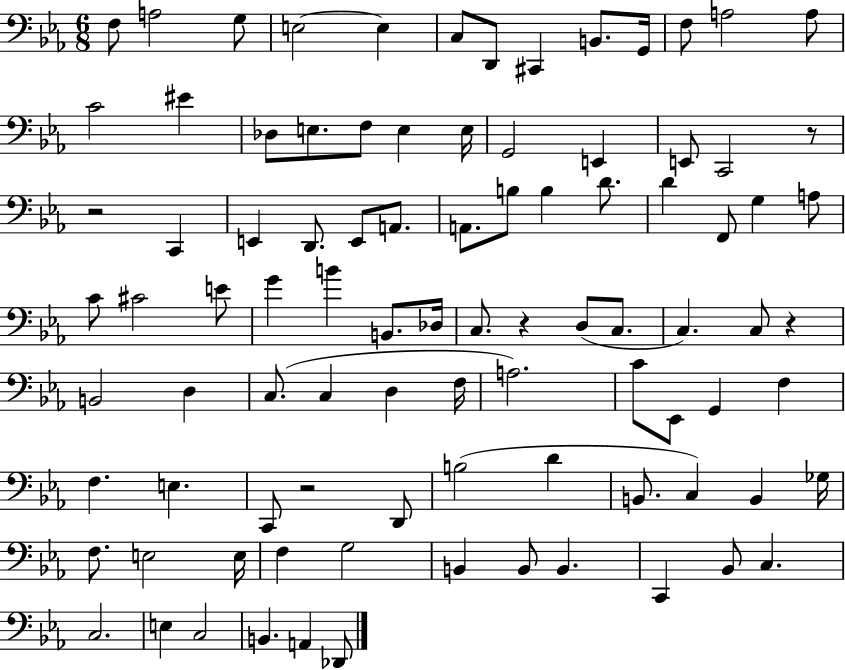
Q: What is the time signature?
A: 6/8